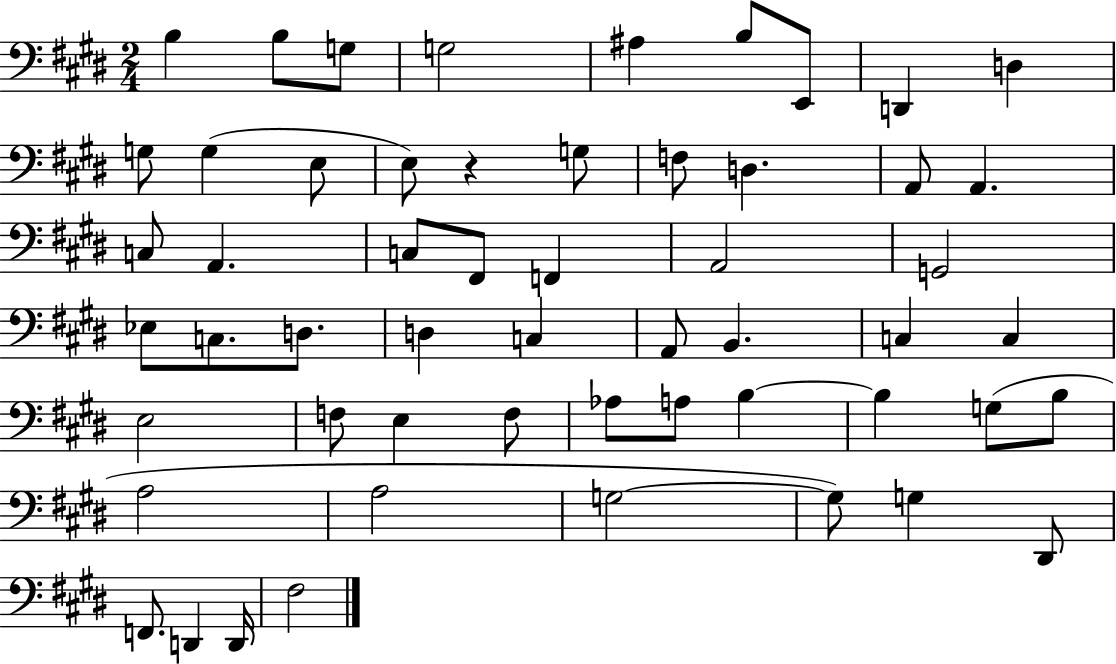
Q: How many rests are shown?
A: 1